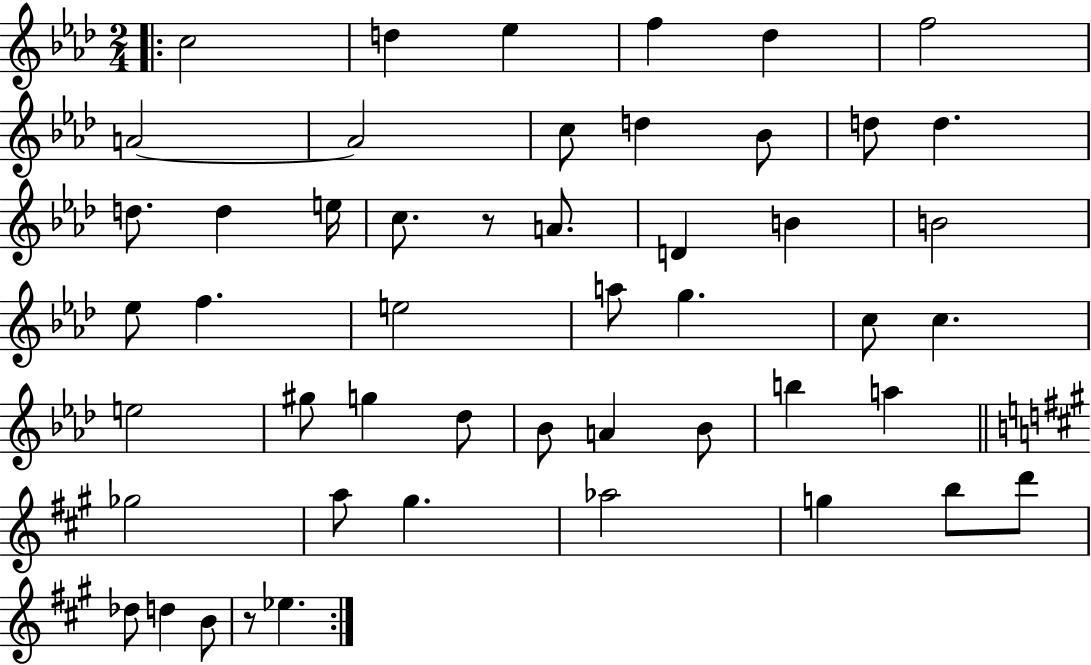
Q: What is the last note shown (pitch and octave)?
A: Eb5